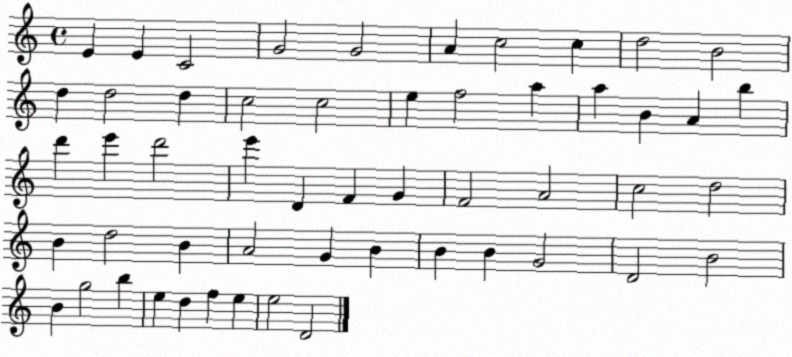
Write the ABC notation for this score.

X:1
T:
M:C
L:1/8
K:C
E2 E2 C4 | G4 G4 | A2 c4 c2 | d4 B4 |
d2 d4 d2 | c4 c4 | e2 f4 a2 | a2 B2 A2 b2 |
d'2 e'2 d'4 | e'2 D2 F2 G2 | F4 A4 | c4 d4 |
B2 d4 B2 | A4 G2 B2 | B2 B2 G4 | D4 B4 |
B2 g4 b2 | e2 d2 f2 e2 | e4 D4 |]